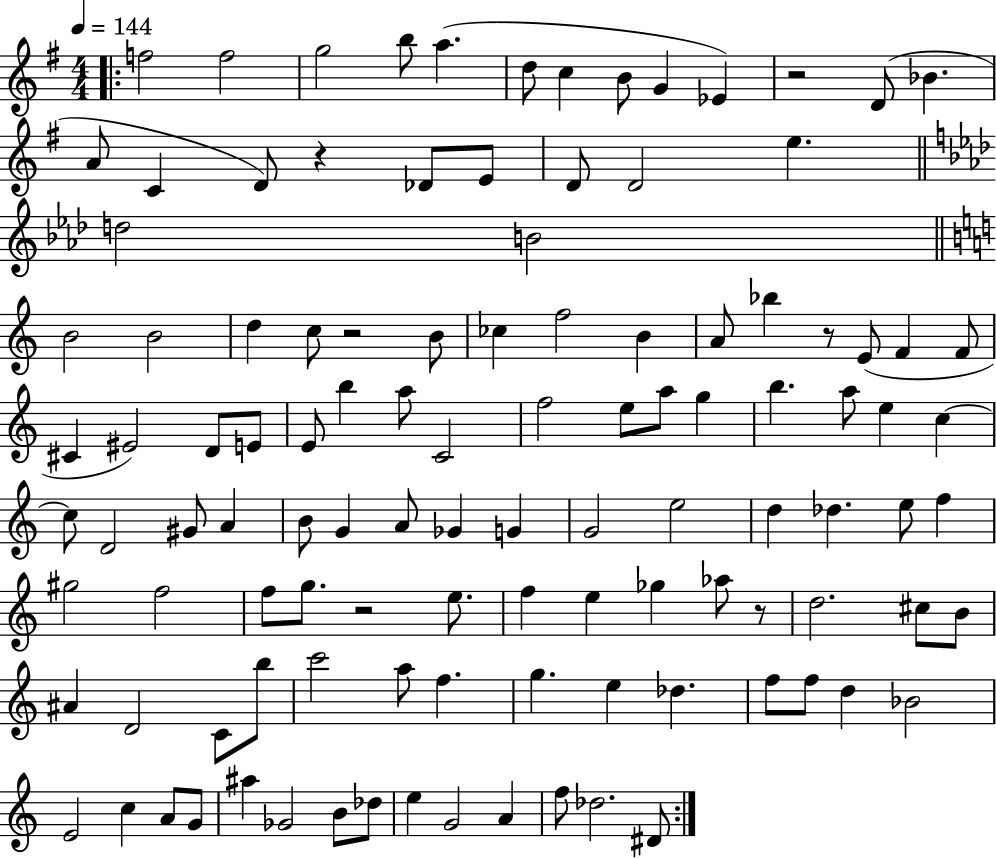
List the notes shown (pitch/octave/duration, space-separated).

F5/h F5/h G5/h B5/e A5/q. D5/e C5/q B4/e G4/q Eb4/q R/h D4/e Bb4/q. A4/e C4/q D4/e R/q Db4/e E4/e D4/e D4/h E5/q. D5/h B4/h B4/h B4/h D5/q C5/e R/h B4/e Cb5/q F5/h B4/q A4/e Bb5/q R/e E4/e F4/q F4/e C#4/q E#4/h D4/e E4/e E4/e B5/q A5/e C4/h F5/h E5/e A5/e G5/q B5/q. A5/e E5/q C5/q C5/e D4/h G#4/e A4/q B4/e G4/q A4/e Gb4/q G4/q G4/h E5/h D5/q Db5/q. E5/e F5/q G#5/h F5/h F5/e G5/e. R/h E5/e. F5/q E5/q Gb5/q Ab5/e R/e D5/h. C#5/e B4/e A#4/q D4/h C4/e B5/e C6/h A5/e F5/q. G5/q. E5/q Db5/q. F5/e F5/e D5/q Bb4/h E4/h C5/q A4/e G4/e A#5/q Gb4/h B4/e Db5/e E5/q G4/h A4/q F5/e Db5/h. D#4/e